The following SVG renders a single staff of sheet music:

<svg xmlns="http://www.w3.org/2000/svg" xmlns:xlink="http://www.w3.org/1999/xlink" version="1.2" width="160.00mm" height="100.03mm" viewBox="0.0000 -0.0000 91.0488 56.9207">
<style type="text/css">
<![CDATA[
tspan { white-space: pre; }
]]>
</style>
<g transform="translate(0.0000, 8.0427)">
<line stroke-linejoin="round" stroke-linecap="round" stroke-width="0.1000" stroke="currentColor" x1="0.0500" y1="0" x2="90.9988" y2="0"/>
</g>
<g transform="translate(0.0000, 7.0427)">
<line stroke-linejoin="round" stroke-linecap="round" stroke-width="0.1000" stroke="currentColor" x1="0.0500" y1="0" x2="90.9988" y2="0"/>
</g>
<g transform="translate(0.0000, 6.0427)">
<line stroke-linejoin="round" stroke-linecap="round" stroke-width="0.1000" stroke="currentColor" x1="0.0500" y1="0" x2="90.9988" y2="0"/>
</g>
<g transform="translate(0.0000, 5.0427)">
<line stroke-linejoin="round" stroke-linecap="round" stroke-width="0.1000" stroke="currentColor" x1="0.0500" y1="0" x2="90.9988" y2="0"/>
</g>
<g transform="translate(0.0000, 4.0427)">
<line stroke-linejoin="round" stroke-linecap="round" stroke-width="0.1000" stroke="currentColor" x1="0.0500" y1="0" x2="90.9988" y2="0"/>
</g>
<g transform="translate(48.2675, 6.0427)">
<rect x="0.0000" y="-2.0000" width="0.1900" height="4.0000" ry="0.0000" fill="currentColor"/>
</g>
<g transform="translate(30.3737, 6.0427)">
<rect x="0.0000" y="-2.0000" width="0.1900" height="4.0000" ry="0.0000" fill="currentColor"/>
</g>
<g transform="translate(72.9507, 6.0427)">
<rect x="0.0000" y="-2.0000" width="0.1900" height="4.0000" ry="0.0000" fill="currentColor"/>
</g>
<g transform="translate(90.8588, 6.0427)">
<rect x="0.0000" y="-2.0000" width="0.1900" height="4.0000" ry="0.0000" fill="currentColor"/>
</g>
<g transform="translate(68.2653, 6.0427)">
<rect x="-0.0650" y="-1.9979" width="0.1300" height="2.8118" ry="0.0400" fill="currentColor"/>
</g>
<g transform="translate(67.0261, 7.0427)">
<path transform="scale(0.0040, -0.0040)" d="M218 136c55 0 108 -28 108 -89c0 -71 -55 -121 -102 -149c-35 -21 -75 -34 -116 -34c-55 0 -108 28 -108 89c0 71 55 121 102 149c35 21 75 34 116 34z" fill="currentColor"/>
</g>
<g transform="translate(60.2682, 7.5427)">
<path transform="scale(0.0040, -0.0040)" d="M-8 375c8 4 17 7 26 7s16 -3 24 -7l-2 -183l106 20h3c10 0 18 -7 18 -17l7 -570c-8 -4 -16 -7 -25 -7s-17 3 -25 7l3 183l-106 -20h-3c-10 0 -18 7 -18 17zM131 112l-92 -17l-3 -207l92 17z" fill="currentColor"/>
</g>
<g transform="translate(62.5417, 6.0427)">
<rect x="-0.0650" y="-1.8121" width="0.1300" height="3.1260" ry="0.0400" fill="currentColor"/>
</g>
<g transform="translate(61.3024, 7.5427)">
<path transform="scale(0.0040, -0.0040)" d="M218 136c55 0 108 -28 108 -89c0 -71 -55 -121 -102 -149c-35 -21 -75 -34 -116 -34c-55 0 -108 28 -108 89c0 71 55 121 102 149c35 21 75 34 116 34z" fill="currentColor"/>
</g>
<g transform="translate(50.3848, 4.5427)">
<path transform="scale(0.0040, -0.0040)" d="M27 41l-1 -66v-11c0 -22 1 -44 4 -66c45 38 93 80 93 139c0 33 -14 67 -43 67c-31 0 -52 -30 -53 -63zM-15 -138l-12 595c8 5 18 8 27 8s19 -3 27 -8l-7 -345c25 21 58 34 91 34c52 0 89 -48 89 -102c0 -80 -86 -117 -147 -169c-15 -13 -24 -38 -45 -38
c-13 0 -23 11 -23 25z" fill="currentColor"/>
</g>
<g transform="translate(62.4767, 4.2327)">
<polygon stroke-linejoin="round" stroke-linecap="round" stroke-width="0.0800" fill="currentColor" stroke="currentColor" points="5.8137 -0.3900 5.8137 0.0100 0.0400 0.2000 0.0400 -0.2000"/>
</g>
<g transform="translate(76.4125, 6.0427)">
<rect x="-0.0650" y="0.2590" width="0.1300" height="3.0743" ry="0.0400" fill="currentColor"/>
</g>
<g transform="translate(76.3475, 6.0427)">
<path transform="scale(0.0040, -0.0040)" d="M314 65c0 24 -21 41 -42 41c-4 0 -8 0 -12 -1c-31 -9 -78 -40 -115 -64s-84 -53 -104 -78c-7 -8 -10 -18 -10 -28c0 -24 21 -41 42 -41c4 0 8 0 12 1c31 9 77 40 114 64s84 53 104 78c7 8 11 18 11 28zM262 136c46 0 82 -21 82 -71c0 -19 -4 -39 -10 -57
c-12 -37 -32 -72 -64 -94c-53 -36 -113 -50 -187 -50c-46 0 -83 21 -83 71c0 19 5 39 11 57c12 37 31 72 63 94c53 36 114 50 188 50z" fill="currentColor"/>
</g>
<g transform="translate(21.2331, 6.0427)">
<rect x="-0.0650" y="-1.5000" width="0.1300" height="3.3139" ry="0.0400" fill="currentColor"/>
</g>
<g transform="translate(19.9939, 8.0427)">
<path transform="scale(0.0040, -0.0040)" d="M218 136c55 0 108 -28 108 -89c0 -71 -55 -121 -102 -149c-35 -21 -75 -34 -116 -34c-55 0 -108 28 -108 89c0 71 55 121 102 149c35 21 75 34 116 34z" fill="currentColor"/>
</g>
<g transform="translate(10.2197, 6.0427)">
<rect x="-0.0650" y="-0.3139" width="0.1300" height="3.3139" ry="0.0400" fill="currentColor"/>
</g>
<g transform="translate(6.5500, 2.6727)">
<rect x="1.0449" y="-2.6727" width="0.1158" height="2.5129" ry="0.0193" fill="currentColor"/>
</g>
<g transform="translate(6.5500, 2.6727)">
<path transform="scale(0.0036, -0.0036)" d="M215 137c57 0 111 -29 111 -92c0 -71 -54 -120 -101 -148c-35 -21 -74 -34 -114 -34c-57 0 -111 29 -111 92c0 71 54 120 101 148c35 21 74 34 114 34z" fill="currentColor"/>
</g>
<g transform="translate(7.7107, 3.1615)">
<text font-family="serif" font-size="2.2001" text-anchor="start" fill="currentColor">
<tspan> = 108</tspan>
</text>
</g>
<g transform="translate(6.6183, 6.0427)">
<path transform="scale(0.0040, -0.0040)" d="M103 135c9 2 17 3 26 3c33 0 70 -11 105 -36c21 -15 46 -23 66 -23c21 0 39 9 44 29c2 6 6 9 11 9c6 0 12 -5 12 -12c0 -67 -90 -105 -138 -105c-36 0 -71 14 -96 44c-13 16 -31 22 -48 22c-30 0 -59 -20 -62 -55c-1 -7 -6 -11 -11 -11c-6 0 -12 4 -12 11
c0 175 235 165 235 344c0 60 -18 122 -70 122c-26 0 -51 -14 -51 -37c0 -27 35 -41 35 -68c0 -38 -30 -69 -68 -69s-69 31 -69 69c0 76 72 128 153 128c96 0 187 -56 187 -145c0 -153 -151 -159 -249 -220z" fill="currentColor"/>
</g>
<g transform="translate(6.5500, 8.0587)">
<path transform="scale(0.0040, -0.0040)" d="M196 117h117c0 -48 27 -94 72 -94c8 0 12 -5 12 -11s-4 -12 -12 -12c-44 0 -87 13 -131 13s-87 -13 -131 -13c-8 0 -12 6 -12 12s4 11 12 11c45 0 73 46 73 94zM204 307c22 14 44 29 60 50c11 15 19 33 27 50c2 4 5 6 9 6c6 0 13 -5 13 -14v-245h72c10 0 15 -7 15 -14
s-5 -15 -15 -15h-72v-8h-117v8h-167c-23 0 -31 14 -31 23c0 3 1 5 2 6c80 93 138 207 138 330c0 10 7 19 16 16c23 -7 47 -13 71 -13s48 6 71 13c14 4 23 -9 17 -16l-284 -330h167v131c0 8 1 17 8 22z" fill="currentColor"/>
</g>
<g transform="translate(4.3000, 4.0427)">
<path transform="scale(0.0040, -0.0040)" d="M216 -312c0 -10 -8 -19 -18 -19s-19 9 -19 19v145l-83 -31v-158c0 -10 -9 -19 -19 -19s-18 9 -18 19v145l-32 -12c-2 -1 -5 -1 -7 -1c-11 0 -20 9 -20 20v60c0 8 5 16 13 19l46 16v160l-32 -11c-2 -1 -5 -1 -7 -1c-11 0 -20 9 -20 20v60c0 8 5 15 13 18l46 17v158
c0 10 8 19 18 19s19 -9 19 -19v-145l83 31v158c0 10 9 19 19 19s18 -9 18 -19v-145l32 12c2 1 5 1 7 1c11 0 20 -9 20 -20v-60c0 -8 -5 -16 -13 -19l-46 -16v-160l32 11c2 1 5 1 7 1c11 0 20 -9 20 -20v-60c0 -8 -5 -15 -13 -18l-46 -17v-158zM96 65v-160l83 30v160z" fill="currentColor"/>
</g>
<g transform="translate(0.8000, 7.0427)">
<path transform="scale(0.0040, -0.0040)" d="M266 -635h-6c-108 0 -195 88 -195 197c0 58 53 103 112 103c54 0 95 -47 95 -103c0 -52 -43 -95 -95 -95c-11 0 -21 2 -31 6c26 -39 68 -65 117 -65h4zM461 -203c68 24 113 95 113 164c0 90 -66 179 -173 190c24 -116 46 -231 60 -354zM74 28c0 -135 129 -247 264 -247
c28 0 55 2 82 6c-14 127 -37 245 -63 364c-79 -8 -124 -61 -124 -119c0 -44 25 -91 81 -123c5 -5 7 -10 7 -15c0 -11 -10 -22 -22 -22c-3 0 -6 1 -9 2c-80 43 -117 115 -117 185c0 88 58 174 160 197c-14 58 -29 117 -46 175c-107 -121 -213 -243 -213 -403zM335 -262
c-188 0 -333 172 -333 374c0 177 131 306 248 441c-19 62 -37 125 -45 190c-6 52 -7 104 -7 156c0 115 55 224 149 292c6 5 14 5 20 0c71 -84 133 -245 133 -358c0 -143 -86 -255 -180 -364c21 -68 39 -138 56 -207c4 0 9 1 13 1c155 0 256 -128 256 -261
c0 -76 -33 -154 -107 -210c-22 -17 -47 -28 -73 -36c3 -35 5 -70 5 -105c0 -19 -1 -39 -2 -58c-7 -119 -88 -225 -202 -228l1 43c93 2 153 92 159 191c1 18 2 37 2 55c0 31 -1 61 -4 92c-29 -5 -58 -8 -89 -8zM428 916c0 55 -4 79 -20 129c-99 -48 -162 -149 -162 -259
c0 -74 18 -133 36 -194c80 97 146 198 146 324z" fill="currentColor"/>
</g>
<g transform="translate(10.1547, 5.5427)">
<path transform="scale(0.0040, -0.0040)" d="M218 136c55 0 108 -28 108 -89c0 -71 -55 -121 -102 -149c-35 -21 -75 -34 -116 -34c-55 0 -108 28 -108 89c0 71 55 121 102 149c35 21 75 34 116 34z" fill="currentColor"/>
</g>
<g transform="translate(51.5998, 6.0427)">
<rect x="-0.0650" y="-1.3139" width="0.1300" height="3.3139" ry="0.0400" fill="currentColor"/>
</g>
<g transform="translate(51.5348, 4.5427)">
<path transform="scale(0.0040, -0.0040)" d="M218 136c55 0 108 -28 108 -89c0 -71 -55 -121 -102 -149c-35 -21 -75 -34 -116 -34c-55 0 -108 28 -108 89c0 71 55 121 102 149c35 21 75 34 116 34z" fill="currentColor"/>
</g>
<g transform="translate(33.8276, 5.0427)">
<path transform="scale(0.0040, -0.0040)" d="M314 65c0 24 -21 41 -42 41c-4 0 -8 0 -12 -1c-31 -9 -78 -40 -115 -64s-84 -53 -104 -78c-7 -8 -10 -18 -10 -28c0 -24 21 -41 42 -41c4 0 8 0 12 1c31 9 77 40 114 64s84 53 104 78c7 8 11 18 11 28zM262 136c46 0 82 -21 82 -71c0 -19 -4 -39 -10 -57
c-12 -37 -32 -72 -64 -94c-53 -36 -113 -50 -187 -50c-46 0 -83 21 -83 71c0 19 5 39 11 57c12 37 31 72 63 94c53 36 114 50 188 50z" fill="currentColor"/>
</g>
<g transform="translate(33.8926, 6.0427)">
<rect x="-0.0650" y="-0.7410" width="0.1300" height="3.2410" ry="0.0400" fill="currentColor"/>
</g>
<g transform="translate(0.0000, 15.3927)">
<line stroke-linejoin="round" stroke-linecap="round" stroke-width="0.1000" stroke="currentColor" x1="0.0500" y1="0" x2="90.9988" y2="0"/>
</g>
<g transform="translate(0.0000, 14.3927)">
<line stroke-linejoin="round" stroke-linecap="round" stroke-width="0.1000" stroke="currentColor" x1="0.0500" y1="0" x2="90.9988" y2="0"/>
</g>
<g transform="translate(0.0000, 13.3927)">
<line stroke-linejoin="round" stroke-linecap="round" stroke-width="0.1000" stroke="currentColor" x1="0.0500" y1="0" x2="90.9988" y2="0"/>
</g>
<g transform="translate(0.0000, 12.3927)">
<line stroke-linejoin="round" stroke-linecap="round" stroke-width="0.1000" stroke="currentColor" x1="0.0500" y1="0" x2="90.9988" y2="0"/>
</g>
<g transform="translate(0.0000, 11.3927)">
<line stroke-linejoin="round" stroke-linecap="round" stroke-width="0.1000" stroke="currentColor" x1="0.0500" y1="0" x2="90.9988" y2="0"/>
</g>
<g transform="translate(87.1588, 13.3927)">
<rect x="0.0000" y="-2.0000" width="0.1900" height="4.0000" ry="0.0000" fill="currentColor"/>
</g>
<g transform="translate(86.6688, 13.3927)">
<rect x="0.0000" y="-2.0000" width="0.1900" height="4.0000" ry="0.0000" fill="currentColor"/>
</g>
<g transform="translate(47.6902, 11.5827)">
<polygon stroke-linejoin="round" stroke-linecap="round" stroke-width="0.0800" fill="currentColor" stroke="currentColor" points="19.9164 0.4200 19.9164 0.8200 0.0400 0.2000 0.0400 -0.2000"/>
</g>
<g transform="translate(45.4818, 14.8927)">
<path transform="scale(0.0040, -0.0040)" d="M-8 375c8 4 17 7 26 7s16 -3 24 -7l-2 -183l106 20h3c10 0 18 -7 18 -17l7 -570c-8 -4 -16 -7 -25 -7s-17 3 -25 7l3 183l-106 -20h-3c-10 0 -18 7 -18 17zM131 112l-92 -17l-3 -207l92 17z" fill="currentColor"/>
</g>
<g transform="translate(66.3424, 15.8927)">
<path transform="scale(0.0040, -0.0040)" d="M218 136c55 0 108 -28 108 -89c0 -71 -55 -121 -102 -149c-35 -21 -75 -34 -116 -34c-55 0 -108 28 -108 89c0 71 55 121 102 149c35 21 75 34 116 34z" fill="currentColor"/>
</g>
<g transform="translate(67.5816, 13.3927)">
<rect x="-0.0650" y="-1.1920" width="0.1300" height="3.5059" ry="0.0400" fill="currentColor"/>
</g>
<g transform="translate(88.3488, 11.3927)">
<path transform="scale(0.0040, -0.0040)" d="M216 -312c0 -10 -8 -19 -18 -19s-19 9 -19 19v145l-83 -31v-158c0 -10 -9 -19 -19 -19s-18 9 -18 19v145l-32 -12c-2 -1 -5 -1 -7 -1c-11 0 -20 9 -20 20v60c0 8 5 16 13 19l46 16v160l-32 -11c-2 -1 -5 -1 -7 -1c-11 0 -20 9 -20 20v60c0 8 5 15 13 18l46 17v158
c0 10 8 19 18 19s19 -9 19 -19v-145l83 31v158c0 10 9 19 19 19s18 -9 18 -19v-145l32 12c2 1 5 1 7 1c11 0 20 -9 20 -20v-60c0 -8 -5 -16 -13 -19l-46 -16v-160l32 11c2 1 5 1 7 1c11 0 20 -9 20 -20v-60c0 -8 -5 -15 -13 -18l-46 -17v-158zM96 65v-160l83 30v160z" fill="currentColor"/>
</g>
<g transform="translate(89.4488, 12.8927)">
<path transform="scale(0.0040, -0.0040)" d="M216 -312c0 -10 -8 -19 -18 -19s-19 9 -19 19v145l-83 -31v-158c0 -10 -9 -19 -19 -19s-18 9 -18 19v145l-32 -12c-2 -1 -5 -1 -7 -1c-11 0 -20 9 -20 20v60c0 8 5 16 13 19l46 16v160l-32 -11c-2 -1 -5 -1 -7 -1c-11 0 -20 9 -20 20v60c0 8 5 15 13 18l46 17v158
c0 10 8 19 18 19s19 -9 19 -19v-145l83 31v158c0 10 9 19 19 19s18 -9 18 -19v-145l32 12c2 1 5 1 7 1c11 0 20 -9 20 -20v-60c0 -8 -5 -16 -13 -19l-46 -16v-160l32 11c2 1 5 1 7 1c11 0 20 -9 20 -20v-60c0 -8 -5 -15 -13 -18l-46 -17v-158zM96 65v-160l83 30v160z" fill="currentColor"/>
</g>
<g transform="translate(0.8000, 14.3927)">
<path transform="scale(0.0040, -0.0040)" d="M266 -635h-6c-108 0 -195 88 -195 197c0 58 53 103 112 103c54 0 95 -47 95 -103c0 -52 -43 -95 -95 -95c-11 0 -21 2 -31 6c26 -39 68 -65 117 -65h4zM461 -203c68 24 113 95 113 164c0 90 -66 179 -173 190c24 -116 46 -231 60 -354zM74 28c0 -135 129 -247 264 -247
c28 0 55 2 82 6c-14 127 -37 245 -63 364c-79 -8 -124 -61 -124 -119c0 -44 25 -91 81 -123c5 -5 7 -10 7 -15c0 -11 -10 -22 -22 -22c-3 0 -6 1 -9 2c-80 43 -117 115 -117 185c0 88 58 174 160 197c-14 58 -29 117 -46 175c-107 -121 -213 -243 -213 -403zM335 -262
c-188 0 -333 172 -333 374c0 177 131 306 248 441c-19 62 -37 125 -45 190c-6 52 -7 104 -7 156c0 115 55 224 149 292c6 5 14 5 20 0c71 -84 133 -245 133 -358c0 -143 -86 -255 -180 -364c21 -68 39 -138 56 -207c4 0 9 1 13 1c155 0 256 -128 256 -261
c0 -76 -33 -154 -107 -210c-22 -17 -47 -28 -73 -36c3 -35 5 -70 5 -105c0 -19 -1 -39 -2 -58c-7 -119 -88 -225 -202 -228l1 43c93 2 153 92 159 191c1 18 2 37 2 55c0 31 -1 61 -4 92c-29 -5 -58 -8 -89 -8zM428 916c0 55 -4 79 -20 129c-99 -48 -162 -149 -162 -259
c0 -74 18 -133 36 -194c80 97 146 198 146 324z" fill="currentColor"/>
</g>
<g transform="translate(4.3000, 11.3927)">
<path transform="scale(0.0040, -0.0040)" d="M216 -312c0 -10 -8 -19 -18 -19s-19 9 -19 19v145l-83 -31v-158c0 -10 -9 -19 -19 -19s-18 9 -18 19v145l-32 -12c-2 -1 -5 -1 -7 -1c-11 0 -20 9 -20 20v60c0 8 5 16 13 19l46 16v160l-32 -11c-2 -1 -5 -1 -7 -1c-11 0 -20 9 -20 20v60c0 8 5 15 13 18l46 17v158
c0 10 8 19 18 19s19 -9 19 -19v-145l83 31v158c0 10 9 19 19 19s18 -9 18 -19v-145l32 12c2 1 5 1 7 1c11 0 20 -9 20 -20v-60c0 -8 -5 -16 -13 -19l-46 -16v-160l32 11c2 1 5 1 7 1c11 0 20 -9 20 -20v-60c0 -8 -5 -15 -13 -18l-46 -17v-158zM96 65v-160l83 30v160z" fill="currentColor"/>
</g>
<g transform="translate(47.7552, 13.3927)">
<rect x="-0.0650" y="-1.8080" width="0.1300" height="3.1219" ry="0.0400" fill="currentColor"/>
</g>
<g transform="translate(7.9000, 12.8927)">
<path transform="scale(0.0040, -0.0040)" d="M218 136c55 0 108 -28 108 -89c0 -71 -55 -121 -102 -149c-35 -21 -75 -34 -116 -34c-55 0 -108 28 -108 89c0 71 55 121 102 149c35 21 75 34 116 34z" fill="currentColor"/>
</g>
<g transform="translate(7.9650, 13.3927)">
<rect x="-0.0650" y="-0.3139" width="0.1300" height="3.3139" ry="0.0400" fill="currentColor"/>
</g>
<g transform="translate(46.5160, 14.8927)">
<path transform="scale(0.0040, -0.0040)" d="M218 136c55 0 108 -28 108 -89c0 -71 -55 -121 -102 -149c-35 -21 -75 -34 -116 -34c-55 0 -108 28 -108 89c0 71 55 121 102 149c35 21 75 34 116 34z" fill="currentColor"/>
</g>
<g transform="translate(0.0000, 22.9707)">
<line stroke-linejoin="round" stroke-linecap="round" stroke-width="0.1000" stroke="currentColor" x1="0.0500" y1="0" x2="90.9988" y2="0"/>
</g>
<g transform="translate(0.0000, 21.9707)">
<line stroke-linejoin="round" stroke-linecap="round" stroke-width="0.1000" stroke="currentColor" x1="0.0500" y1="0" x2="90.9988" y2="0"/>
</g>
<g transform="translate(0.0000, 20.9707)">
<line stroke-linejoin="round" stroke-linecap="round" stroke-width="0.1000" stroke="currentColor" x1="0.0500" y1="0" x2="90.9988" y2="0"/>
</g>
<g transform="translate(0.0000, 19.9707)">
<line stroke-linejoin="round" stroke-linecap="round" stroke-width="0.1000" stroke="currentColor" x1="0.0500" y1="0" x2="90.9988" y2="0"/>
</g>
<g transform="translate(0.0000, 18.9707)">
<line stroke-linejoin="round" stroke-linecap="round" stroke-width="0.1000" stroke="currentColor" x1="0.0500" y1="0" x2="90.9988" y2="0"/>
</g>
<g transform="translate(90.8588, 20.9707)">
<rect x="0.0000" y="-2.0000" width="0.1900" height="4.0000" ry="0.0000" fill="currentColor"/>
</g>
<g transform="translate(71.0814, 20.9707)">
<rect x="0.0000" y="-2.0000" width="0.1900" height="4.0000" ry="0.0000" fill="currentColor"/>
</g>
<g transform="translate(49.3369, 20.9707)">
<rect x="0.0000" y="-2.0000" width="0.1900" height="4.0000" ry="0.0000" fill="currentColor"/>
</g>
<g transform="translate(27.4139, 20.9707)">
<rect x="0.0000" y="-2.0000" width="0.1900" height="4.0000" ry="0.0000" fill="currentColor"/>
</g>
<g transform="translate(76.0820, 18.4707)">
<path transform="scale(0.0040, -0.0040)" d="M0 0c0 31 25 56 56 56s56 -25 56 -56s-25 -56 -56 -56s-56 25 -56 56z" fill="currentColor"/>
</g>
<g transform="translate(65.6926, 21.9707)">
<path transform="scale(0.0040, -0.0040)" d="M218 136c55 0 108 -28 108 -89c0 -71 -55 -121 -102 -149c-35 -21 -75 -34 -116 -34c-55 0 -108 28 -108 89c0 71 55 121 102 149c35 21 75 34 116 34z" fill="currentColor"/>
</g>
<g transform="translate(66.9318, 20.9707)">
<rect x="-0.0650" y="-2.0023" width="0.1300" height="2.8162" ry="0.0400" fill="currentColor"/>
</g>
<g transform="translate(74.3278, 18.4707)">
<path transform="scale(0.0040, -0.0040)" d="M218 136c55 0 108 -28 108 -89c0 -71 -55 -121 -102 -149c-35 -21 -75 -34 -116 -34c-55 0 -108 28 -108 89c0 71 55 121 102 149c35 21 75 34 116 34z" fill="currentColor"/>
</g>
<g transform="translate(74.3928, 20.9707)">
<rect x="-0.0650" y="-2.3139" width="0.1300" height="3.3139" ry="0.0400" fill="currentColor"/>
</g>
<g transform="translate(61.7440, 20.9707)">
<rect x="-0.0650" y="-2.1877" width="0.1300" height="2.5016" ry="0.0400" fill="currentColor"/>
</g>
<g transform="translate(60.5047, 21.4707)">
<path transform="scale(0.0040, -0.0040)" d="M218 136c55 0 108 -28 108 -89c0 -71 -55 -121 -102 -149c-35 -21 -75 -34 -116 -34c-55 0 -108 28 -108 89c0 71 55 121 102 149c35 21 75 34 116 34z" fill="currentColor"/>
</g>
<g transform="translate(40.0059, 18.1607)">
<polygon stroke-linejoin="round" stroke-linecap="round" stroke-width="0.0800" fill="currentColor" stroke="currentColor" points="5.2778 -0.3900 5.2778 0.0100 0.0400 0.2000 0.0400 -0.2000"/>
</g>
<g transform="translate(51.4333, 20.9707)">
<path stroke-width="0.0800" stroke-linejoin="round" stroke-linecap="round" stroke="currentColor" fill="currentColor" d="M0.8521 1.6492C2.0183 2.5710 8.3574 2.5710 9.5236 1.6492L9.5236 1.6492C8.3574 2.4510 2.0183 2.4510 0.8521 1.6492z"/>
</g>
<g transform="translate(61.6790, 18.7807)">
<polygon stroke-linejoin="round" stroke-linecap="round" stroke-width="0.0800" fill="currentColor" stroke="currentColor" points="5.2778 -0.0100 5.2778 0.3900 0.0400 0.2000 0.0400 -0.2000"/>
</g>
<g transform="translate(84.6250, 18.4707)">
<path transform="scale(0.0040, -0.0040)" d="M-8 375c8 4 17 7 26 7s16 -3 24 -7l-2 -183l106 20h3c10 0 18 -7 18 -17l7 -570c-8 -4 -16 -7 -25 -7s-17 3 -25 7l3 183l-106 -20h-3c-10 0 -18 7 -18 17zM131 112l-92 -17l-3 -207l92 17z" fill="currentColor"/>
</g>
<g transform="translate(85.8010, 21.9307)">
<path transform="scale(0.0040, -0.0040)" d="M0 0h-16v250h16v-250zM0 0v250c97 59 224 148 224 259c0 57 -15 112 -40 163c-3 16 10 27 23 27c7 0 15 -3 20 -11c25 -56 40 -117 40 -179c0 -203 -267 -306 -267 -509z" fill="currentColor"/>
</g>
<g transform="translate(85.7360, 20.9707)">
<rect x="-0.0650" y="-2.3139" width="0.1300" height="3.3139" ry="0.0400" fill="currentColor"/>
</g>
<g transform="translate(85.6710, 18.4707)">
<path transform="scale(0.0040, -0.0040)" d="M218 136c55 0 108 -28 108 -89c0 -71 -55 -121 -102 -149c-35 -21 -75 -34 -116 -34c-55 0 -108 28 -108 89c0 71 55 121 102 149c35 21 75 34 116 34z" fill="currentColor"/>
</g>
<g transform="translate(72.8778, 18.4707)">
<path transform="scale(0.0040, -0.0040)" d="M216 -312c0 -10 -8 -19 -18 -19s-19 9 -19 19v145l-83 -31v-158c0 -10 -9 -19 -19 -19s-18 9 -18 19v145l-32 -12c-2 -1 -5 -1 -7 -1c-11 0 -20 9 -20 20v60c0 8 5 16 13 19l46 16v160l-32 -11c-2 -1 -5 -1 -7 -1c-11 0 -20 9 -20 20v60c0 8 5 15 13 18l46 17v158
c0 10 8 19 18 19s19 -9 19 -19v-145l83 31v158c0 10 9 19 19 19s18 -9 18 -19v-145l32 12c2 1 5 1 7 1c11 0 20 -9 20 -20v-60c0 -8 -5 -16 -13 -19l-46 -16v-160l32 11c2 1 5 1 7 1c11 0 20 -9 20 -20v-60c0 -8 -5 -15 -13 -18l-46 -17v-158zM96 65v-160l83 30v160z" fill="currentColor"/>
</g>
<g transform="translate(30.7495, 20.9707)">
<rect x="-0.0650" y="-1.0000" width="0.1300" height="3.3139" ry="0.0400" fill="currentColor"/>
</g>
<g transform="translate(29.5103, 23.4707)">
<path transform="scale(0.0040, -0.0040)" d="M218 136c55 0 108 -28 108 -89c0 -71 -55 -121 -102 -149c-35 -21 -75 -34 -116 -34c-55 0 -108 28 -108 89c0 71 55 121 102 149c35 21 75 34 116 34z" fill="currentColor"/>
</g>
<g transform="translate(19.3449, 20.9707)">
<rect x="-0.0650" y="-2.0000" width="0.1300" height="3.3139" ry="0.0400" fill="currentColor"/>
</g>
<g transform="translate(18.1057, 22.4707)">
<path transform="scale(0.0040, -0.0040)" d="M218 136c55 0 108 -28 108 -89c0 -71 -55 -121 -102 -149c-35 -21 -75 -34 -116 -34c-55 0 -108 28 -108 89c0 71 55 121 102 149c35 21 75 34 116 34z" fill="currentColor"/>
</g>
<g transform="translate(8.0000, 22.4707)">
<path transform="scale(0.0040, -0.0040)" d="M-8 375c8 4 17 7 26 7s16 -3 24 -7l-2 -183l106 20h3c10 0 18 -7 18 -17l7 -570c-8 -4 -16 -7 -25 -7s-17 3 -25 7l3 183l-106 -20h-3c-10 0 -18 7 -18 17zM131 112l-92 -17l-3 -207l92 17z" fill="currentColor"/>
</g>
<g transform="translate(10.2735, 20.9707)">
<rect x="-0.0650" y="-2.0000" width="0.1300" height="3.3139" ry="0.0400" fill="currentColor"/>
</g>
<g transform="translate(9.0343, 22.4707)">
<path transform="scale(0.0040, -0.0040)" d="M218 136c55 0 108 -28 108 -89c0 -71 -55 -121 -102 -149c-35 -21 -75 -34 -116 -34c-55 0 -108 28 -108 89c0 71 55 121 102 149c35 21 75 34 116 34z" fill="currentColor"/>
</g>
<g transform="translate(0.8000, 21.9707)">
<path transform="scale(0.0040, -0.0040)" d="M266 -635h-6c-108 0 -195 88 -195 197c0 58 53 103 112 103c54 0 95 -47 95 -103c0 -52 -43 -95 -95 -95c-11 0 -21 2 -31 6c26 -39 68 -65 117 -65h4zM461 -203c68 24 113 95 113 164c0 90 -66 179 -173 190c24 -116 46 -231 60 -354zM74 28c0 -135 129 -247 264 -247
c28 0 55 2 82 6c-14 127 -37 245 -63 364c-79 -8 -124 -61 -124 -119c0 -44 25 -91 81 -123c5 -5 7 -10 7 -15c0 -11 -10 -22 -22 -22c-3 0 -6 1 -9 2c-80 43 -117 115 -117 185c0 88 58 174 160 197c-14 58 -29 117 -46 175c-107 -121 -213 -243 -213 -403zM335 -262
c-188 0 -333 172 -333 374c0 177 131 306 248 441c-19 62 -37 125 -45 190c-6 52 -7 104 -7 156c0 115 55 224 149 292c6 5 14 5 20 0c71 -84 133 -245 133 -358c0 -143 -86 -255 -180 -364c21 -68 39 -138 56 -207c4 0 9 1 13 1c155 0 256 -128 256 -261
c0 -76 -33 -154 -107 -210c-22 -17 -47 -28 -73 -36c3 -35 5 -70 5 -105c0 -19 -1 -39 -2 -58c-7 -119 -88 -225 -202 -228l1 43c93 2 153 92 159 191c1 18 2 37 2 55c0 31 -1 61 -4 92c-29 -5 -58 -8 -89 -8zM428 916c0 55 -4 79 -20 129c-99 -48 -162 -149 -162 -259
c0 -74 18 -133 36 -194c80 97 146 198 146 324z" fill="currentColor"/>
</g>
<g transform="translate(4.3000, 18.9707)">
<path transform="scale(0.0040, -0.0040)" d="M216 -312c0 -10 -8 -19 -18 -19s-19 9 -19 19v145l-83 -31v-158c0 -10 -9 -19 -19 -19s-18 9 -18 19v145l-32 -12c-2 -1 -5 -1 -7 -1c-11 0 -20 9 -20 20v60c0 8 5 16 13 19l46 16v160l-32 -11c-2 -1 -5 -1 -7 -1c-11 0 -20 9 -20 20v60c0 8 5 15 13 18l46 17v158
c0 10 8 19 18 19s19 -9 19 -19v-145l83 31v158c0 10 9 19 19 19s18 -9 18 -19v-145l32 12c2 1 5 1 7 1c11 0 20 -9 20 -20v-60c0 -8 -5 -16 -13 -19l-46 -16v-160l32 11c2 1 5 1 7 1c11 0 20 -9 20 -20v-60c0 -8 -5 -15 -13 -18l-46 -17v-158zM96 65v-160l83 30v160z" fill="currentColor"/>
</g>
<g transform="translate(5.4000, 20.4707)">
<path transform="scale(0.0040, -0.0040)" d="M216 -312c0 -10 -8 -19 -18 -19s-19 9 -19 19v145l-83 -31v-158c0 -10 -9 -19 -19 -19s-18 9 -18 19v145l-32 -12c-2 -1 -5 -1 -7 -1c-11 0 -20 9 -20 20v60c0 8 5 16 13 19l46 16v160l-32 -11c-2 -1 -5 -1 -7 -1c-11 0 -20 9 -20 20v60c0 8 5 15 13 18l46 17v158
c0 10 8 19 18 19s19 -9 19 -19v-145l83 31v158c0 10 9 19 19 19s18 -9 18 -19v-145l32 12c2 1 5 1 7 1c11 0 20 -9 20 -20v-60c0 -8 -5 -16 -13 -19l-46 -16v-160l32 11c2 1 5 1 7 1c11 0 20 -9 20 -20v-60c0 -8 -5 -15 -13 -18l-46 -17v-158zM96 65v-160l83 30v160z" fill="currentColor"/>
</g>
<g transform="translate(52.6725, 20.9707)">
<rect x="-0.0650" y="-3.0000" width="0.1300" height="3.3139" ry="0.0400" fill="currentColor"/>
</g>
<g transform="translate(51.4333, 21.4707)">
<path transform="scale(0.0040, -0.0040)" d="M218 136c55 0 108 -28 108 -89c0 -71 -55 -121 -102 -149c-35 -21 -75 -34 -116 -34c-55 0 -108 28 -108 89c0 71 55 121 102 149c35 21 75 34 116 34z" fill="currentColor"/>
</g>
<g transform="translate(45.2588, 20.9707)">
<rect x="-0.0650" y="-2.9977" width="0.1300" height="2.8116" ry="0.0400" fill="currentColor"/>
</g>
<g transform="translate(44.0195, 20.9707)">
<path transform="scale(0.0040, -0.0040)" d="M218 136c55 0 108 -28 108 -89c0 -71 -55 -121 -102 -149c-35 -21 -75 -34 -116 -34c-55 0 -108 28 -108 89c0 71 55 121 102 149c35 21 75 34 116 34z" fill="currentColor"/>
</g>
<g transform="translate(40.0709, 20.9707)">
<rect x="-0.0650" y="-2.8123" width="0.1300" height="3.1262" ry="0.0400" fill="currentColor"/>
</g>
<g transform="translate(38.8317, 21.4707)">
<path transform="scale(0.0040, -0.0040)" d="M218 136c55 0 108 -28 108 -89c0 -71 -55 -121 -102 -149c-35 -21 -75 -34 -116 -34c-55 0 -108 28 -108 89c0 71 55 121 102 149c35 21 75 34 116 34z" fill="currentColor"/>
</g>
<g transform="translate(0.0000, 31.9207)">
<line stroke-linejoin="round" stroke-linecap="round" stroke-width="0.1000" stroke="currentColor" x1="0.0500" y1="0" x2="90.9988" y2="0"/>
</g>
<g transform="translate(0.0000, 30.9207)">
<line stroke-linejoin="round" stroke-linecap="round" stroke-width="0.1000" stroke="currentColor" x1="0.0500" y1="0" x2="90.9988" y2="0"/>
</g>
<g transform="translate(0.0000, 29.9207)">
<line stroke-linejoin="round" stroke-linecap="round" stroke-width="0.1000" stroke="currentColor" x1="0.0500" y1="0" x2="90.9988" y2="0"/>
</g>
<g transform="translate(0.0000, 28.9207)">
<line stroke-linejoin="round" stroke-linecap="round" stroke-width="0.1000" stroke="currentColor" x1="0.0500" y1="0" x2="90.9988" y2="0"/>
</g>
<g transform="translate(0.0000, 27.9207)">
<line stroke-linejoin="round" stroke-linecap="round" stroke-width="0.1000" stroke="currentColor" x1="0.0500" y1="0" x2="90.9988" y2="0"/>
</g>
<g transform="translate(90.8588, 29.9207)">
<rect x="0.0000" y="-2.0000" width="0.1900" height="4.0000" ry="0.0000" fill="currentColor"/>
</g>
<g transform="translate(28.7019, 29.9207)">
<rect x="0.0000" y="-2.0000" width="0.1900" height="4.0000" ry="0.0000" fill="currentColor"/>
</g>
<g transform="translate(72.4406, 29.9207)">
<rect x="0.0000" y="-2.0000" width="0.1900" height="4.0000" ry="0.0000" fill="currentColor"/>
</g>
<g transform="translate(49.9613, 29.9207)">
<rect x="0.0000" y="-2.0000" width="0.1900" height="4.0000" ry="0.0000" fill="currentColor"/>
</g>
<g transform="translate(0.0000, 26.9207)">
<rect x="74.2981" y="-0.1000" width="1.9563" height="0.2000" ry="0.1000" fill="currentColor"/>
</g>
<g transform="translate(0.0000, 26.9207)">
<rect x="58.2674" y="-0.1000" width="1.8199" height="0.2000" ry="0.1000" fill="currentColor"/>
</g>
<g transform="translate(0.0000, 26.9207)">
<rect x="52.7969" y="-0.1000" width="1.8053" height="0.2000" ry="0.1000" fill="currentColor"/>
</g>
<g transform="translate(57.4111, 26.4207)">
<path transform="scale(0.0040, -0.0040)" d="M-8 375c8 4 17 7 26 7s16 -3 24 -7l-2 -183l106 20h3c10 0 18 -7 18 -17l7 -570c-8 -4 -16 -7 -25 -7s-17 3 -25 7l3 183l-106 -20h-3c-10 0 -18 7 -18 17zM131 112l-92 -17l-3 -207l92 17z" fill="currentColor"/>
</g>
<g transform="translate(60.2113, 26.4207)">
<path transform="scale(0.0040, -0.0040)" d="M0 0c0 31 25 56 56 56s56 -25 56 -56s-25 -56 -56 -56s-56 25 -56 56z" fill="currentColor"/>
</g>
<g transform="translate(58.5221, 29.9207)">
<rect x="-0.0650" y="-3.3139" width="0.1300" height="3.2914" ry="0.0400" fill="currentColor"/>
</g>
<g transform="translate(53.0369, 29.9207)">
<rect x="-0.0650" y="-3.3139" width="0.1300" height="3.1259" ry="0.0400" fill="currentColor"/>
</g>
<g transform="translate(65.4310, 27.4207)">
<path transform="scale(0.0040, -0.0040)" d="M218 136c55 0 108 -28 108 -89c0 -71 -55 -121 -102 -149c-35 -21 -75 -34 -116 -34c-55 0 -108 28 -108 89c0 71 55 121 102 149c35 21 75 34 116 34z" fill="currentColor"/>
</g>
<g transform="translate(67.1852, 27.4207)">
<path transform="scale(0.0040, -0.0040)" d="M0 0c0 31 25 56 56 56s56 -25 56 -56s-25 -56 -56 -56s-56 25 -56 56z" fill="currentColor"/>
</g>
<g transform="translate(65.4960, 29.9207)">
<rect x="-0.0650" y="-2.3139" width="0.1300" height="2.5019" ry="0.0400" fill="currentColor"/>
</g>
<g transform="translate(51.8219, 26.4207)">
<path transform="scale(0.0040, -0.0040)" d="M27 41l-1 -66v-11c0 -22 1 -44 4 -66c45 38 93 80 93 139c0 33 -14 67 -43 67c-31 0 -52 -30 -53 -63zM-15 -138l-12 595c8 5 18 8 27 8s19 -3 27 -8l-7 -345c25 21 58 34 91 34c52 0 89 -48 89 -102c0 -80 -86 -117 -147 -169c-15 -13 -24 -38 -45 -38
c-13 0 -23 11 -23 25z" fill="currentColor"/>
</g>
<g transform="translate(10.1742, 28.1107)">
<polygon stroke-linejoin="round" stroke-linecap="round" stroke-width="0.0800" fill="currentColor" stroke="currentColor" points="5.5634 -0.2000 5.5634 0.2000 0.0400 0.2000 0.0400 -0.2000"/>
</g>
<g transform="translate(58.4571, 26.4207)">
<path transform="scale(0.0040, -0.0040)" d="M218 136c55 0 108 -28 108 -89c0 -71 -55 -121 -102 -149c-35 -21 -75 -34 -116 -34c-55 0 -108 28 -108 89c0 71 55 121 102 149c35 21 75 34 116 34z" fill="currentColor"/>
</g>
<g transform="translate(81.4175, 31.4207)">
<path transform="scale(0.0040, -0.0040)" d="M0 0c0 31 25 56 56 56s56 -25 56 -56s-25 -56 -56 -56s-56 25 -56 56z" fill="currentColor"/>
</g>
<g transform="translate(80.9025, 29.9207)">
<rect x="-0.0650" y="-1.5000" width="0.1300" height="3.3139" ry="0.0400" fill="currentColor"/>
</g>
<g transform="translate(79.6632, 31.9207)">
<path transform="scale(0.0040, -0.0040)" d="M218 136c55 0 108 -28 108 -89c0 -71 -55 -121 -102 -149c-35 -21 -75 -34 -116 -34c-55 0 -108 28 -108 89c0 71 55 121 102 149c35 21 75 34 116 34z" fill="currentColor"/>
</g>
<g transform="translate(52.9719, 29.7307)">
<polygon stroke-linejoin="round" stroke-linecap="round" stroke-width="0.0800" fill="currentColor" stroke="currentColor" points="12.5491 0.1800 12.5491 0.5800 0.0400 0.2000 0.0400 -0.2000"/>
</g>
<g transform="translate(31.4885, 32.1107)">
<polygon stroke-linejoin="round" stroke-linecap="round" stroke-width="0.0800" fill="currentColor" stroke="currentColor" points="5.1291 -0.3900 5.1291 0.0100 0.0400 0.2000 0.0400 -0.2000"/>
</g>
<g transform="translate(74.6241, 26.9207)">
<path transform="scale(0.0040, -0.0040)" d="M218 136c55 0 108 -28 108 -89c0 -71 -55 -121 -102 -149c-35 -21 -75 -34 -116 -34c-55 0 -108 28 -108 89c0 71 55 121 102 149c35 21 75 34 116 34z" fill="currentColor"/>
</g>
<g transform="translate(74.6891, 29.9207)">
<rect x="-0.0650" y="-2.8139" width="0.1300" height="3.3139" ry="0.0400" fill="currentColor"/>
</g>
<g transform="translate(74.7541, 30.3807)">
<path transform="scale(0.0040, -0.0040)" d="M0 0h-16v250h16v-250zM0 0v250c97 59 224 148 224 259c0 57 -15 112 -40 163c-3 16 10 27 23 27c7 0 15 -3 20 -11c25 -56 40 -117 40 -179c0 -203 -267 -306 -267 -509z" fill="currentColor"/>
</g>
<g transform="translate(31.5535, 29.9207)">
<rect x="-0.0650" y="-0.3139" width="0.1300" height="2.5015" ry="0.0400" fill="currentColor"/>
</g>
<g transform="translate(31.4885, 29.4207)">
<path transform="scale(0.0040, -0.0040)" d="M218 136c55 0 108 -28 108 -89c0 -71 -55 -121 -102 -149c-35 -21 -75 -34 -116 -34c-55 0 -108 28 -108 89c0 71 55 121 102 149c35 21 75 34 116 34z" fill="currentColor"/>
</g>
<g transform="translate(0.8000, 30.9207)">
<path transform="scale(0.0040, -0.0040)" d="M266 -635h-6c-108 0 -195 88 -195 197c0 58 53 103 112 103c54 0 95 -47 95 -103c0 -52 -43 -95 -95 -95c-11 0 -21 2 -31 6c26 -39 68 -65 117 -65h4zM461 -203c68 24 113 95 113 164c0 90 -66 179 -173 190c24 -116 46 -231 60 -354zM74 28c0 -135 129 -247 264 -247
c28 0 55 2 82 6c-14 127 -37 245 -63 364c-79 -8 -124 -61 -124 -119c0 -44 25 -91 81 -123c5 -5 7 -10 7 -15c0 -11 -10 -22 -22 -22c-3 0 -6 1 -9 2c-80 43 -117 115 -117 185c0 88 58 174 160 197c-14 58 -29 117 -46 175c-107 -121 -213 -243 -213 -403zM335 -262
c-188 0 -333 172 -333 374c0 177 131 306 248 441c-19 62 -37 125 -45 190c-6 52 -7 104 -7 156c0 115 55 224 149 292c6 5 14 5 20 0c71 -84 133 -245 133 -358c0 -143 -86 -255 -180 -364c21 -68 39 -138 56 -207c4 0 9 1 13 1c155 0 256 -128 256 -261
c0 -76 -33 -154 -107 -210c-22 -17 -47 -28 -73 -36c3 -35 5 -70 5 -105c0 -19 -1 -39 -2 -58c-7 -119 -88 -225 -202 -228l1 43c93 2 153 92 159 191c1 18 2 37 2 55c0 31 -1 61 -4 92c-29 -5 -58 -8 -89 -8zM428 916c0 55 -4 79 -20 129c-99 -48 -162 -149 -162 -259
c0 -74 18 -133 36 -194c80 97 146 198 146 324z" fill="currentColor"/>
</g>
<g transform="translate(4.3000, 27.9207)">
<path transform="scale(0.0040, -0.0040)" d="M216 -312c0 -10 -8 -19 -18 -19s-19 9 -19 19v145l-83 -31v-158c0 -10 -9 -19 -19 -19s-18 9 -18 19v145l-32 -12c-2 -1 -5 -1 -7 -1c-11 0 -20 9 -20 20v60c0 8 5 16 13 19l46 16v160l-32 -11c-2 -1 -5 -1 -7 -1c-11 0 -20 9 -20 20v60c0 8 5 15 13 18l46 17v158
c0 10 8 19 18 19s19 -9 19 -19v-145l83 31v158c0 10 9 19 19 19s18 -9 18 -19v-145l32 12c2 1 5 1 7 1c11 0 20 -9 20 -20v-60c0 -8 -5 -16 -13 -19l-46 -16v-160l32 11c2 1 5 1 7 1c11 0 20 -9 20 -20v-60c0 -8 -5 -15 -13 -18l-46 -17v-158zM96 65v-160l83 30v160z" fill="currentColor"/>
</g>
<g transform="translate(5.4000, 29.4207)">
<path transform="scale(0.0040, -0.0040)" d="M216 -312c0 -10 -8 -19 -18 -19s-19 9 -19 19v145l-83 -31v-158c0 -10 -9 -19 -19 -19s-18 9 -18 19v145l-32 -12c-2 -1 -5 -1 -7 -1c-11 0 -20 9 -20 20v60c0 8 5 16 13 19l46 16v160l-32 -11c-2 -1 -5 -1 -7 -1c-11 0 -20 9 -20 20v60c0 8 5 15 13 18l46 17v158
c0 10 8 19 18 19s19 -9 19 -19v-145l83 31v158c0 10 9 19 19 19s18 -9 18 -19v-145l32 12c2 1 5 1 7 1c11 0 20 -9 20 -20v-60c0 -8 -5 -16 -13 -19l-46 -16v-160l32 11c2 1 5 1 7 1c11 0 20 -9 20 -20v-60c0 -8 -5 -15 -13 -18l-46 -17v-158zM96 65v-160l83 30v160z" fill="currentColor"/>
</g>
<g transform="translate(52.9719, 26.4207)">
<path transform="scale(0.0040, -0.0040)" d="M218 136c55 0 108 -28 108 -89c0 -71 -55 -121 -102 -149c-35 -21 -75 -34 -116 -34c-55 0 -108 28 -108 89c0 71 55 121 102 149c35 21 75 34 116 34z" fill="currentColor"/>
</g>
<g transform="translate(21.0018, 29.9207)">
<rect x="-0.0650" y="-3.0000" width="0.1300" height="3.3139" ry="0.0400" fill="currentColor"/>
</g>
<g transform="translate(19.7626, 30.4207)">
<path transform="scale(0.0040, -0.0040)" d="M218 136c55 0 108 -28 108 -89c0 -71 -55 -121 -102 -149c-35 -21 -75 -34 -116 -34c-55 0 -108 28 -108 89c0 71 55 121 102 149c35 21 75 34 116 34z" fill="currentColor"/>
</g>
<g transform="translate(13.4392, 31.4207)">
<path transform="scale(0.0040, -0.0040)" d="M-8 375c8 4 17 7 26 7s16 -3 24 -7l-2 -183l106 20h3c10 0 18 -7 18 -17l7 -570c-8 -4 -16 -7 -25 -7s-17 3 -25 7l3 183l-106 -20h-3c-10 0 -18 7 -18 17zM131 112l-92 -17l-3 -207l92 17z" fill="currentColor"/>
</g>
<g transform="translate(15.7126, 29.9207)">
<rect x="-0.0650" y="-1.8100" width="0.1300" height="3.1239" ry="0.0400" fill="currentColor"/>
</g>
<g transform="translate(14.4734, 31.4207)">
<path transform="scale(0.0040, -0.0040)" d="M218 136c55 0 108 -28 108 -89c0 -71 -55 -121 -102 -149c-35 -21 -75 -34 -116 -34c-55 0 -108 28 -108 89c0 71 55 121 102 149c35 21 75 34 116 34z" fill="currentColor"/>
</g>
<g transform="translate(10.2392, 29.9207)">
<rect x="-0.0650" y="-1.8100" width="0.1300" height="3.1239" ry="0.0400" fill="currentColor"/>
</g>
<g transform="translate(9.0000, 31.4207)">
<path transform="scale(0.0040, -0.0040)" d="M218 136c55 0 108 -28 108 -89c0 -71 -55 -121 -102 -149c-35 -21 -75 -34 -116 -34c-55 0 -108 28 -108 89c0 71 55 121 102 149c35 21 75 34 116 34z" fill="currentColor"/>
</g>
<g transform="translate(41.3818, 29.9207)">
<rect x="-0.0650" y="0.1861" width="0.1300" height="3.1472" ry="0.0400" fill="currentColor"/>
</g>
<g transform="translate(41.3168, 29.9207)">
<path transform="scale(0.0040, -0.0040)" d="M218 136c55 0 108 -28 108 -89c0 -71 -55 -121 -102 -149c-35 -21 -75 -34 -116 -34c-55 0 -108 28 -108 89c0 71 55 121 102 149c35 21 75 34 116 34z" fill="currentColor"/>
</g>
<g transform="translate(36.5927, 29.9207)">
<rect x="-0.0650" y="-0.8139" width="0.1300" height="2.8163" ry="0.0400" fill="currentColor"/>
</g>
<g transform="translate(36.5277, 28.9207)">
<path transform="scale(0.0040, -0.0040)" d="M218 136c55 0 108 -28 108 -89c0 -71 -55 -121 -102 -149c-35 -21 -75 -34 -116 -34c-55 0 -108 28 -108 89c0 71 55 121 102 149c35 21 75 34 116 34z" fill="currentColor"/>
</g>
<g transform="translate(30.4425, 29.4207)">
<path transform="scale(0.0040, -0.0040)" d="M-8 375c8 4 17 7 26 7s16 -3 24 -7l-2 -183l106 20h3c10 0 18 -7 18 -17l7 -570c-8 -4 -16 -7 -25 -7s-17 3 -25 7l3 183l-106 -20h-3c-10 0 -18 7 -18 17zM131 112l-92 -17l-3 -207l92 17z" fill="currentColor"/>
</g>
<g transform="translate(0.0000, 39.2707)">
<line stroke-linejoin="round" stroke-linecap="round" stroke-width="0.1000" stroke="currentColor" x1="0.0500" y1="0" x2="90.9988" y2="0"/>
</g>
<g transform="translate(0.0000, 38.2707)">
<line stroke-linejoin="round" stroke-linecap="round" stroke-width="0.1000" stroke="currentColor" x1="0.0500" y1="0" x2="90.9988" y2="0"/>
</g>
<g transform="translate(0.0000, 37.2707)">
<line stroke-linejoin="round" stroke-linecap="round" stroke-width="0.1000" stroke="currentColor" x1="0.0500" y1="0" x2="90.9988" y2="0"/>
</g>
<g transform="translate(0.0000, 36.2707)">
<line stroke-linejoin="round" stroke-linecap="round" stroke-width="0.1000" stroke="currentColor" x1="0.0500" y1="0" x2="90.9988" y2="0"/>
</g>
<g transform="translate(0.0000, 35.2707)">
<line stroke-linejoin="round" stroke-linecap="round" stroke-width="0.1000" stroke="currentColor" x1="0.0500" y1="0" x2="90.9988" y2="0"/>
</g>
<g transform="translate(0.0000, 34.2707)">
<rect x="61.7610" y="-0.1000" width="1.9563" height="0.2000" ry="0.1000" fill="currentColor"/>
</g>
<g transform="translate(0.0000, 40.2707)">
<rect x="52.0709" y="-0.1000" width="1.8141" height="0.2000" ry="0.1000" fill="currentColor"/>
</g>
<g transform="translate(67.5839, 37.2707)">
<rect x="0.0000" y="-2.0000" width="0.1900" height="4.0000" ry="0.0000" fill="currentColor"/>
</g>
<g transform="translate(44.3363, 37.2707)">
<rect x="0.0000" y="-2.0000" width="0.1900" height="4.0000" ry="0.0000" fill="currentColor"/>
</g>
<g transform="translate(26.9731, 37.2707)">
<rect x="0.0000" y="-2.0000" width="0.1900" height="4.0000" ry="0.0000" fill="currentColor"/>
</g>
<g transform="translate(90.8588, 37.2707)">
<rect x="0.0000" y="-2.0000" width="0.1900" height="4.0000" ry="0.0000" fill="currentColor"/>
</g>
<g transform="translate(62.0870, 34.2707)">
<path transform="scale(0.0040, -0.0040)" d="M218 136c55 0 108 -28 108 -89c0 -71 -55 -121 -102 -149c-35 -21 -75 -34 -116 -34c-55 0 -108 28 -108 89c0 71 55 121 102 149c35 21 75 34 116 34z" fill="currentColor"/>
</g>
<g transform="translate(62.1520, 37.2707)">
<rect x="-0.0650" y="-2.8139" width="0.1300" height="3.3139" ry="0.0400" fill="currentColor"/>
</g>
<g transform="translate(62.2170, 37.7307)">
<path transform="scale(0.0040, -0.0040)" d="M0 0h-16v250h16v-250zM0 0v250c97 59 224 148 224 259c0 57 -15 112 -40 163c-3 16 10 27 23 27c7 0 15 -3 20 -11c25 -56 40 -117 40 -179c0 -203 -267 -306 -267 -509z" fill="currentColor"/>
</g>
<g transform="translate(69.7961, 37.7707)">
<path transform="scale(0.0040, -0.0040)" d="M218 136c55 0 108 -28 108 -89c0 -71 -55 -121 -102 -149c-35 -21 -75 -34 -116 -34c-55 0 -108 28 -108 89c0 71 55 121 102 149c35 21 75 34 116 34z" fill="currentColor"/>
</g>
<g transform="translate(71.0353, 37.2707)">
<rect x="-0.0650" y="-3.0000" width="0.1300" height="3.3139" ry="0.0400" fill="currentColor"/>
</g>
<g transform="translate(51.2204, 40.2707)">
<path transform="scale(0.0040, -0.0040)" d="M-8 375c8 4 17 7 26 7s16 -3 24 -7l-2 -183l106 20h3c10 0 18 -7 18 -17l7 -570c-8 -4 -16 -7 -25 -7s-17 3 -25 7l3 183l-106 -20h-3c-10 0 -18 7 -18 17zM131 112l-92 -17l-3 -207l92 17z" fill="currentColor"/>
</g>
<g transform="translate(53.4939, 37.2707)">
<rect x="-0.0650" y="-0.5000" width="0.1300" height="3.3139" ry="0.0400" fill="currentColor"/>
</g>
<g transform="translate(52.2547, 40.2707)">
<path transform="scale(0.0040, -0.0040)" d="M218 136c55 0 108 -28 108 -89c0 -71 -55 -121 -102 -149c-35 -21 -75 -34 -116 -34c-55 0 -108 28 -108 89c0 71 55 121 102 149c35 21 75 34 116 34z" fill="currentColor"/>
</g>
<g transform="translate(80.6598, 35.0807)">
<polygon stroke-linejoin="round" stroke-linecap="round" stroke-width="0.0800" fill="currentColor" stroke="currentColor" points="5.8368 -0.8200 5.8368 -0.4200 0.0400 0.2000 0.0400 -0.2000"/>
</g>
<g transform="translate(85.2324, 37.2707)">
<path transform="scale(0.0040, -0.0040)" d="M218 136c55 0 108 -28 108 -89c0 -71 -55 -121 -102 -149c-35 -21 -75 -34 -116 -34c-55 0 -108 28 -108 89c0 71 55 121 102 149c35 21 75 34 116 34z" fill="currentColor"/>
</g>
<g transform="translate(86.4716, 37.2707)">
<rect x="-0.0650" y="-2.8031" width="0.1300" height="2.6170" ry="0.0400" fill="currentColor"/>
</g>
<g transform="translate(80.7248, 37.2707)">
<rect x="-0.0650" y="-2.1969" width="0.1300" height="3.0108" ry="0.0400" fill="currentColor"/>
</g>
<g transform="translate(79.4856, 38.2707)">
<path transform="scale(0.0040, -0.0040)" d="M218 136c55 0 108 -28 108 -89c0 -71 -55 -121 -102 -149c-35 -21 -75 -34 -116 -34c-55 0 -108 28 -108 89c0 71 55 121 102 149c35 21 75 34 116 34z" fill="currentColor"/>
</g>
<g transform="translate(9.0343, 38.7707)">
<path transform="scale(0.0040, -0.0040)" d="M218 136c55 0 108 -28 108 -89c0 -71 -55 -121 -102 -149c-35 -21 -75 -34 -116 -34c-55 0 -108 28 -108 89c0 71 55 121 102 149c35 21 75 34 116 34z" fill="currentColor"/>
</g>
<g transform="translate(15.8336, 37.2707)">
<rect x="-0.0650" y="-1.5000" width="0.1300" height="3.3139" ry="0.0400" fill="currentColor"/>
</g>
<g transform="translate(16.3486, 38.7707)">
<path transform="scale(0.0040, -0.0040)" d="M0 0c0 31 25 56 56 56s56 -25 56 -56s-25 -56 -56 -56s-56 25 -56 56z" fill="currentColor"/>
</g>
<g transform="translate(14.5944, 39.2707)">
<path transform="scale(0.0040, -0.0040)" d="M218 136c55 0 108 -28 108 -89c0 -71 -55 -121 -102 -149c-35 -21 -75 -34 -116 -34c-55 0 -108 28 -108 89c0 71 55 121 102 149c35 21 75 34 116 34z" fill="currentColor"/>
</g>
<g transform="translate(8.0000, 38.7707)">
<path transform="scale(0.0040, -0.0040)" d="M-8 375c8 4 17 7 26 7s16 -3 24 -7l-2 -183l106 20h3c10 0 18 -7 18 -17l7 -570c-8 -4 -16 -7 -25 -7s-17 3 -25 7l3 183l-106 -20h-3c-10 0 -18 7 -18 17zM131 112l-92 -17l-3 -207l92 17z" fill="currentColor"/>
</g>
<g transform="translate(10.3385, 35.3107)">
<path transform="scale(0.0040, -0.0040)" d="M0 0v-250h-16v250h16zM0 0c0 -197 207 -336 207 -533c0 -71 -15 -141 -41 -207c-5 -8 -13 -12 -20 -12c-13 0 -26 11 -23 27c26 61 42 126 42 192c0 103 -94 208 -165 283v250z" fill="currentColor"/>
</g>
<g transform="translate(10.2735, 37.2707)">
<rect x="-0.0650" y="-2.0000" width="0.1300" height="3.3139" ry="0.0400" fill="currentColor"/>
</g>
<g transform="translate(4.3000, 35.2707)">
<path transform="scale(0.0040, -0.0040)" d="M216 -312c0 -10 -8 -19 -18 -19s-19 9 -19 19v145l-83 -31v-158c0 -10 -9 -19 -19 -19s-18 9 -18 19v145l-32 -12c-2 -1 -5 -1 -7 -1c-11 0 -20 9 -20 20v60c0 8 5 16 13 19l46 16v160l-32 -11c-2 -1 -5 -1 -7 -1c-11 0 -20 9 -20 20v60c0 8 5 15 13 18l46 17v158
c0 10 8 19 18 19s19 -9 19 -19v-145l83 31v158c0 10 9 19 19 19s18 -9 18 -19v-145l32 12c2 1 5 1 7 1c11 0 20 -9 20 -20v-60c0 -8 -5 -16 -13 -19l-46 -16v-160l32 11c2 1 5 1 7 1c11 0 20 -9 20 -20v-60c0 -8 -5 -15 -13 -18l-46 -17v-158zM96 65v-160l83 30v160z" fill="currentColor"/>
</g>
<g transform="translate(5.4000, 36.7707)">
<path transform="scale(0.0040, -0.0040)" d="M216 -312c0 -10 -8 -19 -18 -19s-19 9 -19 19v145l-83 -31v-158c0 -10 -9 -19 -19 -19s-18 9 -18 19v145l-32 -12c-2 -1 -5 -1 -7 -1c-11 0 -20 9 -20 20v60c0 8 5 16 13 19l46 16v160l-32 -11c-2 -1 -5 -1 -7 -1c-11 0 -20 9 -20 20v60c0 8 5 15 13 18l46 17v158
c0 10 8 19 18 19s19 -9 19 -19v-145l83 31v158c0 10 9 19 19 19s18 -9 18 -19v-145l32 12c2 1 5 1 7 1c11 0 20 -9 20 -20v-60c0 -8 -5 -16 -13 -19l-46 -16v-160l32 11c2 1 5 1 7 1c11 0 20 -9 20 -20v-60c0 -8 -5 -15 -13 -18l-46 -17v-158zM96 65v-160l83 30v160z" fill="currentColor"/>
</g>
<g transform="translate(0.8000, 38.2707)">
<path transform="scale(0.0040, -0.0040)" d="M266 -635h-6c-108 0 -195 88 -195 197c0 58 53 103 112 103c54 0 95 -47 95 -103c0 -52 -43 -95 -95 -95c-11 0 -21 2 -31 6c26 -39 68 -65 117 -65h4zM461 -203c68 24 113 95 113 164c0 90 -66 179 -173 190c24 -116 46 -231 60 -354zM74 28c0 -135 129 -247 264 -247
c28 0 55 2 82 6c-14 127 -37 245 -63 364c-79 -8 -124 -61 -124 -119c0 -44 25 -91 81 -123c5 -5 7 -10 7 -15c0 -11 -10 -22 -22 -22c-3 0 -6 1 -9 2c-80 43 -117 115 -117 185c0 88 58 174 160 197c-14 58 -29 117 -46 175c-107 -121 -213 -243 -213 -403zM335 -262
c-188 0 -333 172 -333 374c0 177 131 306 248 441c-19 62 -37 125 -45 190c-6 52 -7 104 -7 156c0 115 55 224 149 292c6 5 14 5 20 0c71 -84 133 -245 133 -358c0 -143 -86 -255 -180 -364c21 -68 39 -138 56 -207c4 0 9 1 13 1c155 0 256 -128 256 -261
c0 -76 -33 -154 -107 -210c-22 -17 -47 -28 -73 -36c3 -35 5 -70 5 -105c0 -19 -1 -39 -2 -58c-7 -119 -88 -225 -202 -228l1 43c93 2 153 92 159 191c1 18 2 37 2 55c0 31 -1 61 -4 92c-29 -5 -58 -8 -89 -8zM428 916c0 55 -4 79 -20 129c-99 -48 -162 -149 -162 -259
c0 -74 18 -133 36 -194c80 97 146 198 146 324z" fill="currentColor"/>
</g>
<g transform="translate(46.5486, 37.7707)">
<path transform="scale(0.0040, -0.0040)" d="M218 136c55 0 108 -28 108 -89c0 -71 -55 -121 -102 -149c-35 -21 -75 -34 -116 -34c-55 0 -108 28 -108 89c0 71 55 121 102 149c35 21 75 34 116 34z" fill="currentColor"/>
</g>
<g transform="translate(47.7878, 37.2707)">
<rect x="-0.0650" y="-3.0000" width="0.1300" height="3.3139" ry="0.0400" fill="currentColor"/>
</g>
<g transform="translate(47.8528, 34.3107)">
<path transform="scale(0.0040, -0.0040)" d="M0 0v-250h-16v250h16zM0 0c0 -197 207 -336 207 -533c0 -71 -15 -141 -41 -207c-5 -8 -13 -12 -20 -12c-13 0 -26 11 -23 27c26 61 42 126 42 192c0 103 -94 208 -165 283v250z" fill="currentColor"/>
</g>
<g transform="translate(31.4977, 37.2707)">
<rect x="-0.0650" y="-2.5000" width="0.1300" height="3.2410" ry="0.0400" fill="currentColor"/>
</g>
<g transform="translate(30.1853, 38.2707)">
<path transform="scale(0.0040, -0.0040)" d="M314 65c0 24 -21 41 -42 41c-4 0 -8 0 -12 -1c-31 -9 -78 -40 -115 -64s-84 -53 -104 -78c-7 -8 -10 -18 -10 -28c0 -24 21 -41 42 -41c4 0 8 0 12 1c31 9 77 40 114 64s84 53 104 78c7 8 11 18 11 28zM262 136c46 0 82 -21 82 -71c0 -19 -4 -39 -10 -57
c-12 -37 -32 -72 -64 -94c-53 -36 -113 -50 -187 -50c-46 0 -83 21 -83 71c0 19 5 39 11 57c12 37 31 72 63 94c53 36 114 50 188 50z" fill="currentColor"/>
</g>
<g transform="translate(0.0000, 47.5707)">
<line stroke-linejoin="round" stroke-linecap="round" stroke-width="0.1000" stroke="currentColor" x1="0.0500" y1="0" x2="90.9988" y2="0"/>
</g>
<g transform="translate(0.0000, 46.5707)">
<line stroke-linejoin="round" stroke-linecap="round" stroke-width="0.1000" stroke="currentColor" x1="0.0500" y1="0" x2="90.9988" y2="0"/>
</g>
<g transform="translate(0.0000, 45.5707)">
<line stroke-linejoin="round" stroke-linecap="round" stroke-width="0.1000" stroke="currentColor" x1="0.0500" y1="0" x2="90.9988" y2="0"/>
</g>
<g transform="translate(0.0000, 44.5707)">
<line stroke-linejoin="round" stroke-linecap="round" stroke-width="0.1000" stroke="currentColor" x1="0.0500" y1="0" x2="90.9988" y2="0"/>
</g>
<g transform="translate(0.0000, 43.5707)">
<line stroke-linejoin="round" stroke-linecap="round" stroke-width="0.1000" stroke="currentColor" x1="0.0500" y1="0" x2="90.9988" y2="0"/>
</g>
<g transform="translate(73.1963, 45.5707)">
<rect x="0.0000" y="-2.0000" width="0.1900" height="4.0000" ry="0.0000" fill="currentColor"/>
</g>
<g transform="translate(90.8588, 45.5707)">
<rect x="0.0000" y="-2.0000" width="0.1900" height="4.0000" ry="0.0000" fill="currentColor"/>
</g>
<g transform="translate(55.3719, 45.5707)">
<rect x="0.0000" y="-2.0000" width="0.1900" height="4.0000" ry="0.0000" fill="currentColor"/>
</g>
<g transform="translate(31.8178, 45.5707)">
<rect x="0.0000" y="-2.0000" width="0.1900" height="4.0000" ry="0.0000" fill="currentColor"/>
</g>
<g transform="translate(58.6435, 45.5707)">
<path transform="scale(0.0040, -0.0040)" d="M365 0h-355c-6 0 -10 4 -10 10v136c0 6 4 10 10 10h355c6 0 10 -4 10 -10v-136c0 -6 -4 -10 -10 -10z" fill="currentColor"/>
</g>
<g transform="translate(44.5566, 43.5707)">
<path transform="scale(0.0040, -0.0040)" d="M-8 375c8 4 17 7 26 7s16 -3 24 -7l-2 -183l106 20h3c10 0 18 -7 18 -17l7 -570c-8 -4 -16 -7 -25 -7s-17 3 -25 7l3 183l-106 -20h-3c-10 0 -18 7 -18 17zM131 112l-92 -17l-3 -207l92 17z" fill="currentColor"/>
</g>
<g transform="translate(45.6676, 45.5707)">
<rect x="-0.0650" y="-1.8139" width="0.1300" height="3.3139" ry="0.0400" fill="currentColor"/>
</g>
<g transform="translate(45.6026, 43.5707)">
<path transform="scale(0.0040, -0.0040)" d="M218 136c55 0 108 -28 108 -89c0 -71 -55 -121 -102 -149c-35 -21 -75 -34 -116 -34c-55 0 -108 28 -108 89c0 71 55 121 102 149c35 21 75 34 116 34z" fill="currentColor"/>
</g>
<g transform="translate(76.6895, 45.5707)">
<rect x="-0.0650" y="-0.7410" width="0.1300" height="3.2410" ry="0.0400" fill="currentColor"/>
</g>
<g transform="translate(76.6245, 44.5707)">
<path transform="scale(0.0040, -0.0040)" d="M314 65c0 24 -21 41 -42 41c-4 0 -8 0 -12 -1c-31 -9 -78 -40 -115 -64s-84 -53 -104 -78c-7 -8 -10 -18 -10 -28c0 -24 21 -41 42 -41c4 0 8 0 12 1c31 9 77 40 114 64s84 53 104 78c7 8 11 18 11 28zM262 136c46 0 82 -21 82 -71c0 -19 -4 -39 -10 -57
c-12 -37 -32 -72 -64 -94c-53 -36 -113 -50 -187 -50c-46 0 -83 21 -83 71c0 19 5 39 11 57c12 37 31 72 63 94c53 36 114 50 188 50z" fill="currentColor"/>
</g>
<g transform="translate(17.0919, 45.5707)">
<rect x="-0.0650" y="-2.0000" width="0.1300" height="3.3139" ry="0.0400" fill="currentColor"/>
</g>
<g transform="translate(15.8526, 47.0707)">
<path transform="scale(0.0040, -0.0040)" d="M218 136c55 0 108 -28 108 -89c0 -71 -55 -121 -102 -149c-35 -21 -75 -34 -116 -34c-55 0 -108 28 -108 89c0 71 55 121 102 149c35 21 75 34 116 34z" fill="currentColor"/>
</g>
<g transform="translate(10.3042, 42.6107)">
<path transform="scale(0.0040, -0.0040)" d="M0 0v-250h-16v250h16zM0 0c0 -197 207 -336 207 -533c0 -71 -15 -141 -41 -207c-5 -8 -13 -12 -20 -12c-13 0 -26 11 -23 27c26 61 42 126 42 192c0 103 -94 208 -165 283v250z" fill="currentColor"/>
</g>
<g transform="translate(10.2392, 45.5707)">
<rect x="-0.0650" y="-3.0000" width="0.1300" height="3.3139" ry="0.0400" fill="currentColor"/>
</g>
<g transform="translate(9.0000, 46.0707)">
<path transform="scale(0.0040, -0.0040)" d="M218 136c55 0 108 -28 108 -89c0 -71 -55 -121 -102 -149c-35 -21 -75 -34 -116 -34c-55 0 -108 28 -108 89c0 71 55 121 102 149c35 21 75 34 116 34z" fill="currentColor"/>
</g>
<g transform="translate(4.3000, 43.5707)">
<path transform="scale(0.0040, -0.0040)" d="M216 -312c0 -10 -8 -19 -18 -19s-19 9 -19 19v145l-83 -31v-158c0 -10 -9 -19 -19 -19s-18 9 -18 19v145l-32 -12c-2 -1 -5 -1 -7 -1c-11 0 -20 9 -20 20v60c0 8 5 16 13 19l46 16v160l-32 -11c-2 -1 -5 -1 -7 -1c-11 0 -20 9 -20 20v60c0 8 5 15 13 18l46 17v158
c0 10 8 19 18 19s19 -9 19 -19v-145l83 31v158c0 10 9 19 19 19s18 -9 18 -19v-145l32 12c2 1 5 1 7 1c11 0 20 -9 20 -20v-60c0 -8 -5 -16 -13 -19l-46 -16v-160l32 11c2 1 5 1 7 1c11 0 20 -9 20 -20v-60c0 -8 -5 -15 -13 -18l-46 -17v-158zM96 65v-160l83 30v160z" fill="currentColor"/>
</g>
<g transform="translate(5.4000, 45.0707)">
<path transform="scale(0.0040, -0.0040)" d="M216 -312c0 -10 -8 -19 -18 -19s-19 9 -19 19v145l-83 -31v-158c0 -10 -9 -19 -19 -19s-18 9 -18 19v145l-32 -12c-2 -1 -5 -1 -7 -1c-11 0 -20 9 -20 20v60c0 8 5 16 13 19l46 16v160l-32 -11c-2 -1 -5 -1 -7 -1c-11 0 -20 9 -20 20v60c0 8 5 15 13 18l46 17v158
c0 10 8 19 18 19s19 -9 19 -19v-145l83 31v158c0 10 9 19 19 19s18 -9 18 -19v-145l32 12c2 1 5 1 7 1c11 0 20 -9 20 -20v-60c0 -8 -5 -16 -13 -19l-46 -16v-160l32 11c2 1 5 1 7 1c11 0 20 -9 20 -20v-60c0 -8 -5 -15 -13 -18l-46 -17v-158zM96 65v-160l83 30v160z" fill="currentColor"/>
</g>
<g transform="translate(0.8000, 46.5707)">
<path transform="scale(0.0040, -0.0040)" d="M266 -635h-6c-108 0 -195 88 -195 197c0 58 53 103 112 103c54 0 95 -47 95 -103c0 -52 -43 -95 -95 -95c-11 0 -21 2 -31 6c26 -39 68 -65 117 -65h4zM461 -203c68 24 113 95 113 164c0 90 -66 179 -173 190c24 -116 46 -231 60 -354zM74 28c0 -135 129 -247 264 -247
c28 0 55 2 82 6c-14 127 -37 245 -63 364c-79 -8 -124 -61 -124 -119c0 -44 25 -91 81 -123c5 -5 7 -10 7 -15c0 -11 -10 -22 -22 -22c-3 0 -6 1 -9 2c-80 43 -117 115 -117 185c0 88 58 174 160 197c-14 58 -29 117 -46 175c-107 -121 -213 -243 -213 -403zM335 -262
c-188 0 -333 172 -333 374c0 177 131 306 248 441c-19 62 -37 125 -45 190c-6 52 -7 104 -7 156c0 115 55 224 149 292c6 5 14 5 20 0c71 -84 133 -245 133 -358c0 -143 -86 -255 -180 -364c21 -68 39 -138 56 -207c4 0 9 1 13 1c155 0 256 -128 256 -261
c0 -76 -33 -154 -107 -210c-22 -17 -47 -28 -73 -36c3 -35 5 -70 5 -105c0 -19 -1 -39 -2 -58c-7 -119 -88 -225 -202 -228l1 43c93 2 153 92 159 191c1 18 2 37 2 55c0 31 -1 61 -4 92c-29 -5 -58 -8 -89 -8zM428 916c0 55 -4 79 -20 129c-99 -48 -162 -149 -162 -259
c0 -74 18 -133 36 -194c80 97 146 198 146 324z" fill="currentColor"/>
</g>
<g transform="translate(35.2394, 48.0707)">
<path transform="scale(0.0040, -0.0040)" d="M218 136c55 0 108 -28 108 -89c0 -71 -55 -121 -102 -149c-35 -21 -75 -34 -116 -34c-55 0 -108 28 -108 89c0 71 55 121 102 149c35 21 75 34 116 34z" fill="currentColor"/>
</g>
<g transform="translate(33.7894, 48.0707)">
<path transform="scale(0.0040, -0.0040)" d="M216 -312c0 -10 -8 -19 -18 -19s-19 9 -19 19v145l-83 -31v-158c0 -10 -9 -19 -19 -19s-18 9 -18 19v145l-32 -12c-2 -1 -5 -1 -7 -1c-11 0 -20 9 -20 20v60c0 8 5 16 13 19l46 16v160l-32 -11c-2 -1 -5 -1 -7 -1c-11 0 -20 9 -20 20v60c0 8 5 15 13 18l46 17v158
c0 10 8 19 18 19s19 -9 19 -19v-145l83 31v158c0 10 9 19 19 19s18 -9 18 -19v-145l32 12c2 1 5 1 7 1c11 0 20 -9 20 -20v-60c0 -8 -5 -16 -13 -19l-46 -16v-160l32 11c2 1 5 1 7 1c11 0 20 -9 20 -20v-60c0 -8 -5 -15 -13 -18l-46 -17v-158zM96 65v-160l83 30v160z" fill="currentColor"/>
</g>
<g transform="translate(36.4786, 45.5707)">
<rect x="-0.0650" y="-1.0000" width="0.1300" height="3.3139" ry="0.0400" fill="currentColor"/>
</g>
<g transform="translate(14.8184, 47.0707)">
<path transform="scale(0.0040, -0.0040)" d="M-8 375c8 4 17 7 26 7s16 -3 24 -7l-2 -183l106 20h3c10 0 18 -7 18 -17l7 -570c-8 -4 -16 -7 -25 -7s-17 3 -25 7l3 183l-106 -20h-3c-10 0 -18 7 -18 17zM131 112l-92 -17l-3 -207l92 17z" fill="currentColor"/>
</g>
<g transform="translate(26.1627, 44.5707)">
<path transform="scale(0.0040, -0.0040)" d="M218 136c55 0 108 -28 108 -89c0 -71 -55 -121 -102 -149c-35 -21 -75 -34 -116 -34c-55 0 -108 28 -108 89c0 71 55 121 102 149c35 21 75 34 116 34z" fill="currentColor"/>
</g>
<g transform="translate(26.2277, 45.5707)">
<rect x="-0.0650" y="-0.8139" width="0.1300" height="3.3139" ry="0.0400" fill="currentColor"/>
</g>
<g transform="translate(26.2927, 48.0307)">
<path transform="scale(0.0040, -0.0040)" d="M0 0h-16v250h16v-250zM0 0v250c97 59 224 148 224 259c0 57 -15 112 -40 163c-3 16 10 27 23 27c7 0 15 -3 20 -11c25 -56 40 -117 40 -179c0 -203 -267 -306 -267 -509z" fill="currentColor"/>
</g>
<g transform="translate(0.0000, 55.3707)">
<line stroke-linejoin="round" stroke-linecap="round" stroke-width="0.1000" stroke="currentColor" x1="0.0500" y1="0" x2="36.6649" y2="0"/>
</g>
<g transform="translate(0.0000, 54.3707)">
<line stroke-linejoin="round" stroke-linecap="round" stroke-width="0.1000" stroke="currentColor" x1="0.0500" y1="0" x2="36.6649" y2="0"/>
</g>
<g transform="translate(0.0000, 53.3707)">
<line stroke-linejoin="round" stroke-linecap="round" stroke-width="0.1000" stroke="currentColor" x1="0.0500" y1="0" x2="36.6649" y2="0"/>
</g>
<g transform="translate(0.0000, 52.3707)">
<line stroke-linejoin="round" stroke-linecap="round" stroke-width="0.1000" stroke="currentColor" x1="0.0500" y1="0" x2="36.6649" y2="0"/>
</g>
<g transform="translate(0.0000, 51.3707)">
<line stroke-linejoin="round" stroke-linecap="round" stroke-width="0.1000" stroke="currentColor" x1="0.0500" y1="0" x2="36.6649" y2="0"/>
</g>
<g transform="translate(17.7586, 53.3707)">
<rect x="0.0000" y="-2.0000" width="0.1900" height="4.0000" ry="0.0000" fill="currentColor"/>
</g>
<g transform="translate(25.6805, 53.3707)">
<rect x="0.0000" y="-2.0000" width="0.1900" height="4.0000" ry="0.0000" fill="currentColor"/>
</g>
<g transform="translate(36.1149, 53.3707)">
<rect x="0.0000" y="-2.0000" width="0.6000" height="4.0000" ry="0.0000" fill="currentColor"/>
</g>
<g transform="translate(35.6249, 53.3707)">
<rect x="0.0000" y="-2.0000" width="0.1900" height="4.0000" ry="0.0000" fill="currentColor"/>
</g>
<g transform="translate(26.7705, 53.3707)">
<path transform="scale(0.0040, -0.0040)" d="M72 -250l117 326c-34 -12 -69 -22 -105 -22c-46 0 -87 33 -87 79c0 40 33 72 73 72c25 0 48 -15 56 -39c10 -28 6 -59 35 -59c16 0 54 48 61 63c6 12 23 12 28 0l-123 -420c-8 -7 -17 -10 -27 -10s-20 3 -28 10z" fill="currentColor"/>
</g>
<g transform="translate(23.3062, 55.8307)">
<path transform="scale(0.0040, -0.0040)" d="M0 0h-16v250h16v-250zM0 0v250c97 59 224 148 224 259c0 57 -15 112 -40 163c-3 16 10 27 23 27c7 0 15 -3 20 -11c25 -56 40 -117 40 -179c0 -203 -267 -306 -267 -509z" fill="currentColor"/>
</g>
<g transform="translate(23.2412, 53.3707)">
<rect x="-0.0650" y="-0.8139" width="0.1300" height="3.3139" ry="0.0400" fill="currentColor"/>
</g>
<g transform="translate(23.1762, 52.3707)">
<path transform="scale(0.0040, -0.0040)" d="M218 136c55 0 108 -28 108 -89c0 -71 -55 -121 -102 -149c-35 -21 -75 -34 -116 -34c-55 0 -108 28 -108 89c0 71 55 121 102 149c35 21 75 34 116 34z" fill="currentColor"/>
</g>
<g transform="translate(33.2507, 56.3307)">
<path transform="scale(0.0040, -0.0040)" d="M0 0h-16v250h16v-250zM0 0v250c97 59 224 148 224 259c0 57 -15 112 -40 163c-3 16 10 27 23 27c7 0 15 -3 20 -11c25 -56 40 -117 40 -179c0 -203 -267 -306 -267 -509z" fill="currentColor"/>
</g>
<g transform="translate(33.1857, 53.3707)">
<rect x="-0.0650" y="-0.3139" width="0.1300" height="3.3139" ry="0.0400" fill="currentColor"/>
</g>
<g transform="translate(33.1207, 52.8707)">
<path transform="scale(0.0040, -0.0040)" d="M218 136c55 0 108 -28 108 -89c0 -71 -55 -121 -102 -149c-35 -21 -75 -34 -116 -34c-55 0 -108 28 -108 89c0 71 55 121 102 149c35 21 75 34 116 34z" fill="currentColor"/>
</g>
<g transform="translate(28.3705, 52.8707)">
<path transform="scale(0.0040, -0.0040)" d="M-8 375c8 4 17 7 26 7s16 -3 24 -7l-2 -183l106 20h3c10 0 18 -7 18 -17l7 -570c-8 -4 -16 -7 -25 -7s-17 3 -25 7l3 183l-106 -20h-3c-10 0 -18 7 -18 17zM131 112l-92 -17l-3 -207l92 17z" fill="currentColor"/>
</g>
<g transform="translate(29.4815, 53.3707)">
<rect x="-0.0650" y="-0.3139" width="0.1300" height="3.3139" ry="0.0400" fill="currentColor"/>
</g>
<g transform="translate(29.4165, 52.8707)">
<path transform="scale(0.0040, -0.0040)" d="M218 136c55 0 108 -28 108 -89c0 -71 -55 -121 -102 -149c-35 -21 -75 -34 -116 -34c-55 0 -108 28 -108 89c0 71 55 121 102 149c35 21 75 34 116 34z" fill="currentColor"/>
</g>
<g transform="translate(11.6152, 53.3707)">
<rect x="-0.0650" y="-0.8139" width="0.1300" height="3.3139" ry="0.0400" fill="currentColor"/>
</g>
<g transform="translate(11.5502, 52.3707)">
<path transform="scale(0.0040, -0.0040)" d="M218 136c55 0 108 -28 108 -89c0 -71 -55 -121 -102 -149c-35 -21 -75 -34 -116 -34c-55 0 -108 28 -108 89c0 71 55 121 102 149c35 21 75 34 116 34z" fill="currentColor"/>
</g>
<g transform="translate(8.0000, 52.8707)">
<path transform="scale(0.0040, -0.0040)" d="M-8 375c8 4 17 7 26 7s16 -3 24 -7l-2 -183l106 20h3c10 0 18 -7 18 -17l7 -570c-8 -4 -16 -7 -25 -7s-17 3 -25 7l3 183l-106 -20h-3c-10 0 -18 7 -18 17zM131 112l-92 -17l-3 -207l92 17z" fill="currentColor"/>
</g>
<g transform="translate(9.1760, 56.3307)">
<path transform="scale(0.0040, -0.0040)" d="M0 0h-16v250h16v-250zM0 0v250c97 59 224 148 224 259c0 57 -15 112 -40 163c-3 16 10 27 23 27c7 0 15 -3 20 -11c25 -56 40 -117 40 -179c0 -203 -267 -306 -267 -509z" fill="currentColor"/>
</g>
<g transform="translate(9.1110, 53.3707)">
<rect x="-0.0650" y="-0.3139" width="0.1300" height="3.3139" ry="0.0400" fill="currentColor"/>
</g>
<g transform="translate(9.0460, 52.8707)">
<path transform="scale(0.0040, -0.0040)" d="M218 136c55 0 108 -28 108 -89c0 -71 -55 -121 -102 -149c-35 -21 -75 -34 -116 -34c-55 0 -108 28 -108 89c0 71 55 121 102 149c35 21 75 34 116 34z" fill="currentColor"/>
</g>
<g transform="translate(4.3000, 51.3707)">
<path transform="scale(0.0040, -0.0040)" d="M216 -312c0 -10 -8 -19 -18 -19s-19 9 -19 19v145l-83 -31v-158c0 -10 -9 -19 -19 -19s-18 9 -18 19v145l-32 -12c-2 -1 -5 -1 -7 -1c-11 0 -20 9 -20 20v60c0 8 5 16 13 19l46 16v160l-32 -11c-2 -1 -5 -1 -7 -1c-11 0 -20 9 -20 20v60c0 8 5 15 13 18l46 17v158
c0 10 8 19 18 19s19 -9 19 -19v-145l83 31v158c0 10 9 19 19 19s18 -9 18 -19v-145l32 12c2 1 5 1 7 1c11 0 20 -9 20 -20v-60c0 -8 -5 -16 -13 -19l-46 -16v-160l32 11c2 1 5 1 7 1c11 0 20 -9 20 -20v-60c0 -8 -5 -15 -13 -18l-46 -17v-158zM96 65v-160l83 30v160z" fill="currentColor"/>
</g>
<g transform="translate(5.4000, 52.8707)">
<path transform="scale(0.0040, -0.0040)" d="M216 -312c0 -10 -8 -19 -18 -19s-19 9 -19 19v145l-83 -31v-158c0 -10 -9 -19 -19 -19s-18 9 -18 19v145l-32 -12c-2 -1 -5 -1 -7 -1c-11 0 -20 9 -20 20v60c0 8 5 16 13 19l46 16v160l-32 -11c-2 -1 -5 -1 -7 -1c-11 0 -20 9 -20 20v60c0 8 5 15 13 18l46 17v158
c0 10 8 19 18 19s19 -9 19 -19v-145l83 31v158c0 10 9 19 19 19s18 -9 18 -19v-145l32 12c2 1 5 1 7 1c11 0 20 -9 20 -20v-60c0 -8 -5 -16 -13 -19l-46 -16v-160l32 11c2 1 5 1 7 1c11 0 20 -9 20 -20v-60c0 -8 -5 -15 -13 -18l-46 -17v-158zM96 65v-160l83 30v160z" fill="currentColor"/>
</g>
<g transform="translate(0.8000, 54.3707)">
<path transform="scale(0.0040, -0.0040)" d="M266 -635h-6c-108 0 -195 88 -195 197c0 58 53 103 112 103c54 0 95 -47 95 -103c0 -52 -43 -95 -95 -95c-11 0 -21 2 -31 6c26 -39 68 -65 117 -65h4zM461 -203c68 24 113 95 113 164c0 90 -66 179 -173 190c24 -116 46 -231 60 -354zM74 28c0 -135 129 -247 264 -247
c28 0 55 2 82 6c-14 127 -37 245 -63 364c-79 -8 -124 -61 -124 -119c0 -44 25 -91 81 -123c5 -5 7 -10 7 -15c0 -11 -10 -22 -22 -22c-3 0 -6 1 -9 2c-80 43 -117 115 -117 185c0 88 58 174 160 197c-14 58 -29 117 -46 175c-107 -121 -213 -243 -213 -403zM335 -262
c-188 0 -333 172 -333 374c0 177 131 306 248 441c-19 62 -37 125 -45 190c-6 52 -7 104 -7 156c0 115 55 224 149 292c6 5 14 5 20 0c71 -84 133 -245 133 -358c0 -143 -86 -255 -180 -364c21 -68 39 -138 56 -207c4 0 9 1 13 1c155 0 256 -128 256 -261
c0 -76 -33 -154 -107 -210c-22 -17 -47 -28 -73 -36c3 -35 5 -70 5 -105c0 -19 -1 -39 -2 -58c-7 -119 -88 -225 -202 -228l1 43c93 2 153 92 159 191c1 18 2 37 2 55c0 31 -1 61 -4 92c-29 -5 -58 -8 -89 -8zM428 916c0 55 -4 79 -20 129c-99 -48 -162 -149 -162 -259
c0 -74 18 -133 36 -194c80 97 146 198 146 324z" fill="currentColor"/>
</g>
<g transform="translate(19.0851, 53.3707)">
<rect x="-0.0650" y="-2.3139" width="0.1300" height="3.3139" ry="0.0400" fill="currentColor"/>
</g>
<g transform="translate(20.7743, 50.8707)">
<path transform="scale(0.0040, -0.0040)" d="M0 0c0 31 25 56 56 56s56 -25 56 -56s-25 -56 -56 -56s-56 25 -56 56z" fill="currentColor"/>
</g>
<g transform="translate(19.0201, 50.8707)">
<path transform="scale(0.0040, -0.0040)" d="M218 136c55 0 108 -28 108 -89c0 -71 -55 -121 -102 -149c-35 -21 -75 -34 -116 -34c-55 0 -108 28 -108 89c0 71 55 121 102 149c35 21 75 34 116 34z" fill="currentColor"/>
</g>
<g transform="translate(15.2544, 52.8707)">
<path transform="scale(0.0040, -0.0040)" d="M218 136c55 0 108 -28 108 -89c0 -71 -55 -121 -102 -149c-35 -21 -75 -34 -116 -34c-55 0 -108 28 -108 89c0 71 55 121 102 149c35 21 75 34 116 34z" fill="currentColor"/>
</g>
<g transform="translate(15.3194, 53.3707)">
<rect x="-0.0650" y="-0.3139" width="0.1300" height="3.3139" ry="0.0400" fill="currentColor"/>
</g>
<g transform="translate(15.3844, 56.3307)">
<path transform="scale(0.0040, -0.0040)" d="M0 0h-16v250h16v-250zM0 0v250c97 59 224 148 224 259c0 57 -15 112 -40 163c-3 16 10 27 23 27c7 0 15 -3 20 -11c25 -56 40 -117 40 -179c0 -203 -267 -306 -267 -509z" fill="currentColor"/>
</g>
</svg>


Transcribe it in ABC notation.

X:1
T:
M:2/4
L:1/8
Q:1/4=108
K:G
c2 E2 | d4 | _e2 =F G | B4 |
c2 =F D ||
K:Bm
=F2 =F2 | D2 A B | A2- A G | ^g3 =g |
F =F A2 | =c d B2 | _b =b3/2 g3/2 | a E3 |
=F E3 | G4 | A =C2 a | A2 G B |
A =F2 d | ^D2 =f2 | z4 | d4 |
=c d2 =c | g3 d | z =c2 =c |]